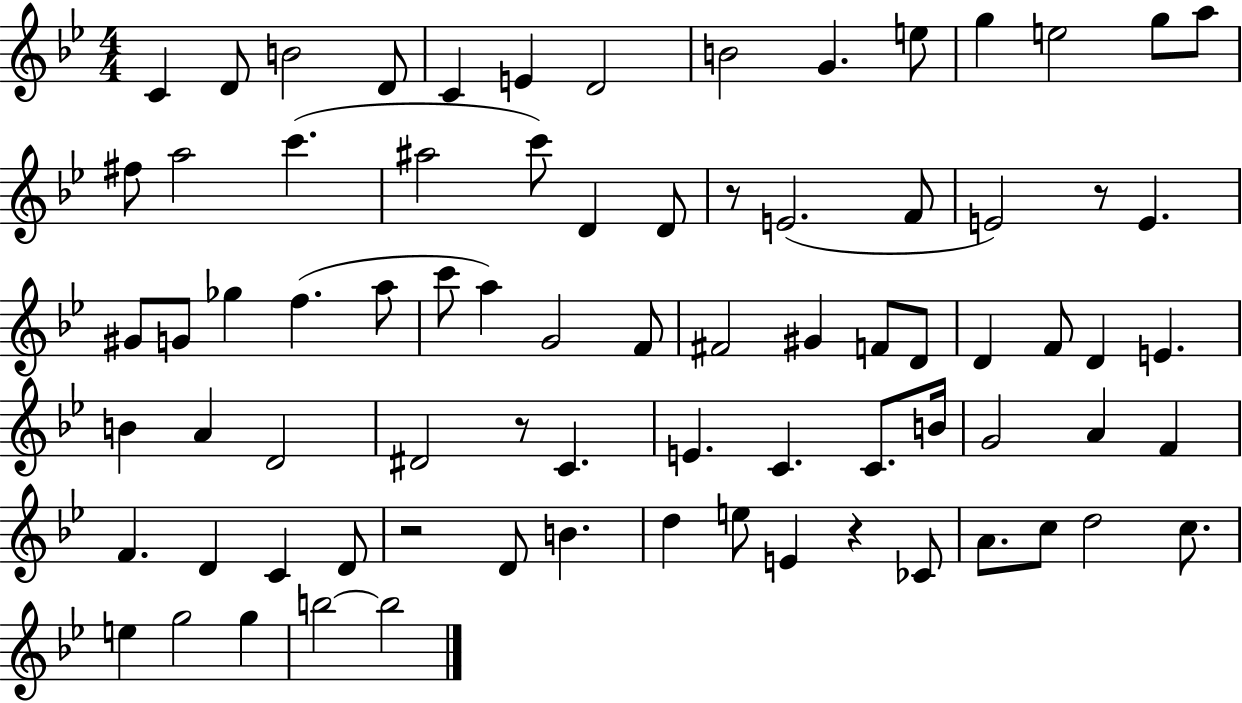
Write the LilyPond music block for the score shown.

{
  \clef treble
  \numericTimeSignature
  \time 4/4
  \key bes \major
  c'4 d'8 b'2 d'8 | c'4 e'4 d'2 | b'2 g'4. e''8 | g''4 e''2 g''8 a''8 | \break fis''8 a''2 c'''4.( | ais''2 c'''8) d'4 d'8 | r8 e'2.( f'8 | e'2) r8 e'4. | \break gis'8 g'8 ges''4 f''4.( a''8 | c'''8 a''4) g'2 f'8 | fis'2 gis'4 f'8 d'8 | d'4 f'8 d'4 e'4. | \break b'4 a'4 d'2 | dis'2 r8 c'4. | e'4. c'4. c'8. b'16 | g'2 a'4 f'4 | \break f'4. d'4 c'4 d'8 | r2 d'8 b'4. | d''4 e''8 e'4 r4 ces'8 | a'8. c''8 d''2 c''8. | \break e''4 g''2 g''4 | b''2~ b''2 | \bar "|."
}